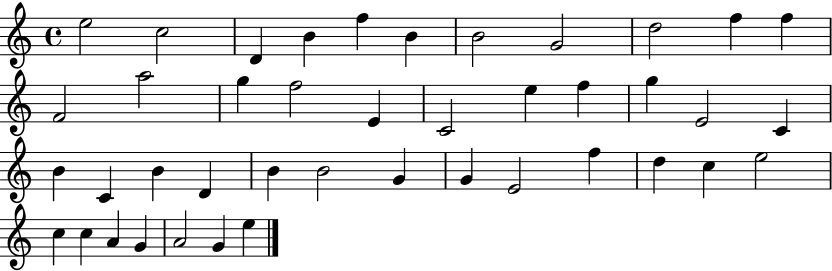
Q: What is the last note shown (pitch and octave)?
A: E5